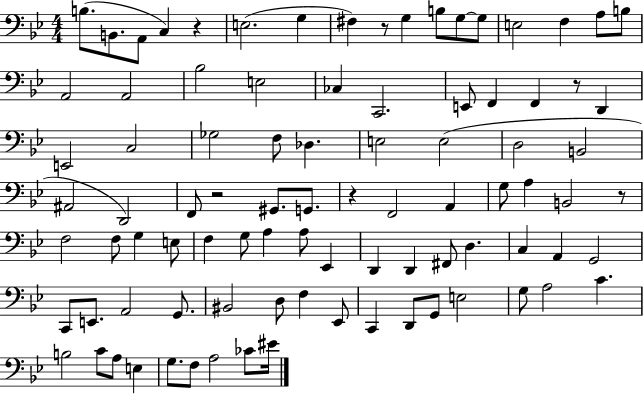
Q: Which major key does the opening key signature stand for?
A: Bb major